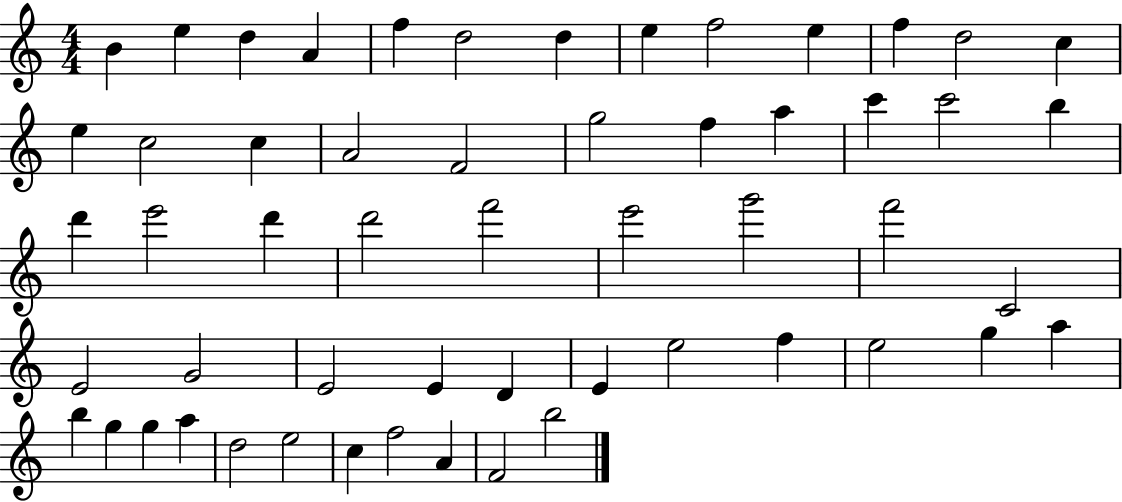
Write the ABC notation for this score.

X:1
T:
M:4/4
L:1/8
K:C
B2 e2 d2 A2 | f2 d4 d2 | e2 f4 e2 | f2 d4 c2 |
e2 c4 c2 | A4 F4 | g4 f2 a2 | c'2 c'4 b2 |
d'2 e'4 d'2 | d'4 f'4 | e'4 g'4 | f'4 C4 |
E4 G4 | E4 E2 D2 | E2 e4 f2 | e4 g2 a2 |
b2 g2 g2 a2 | d4 e4 | c2 f4 A2 | F4 b4 |]